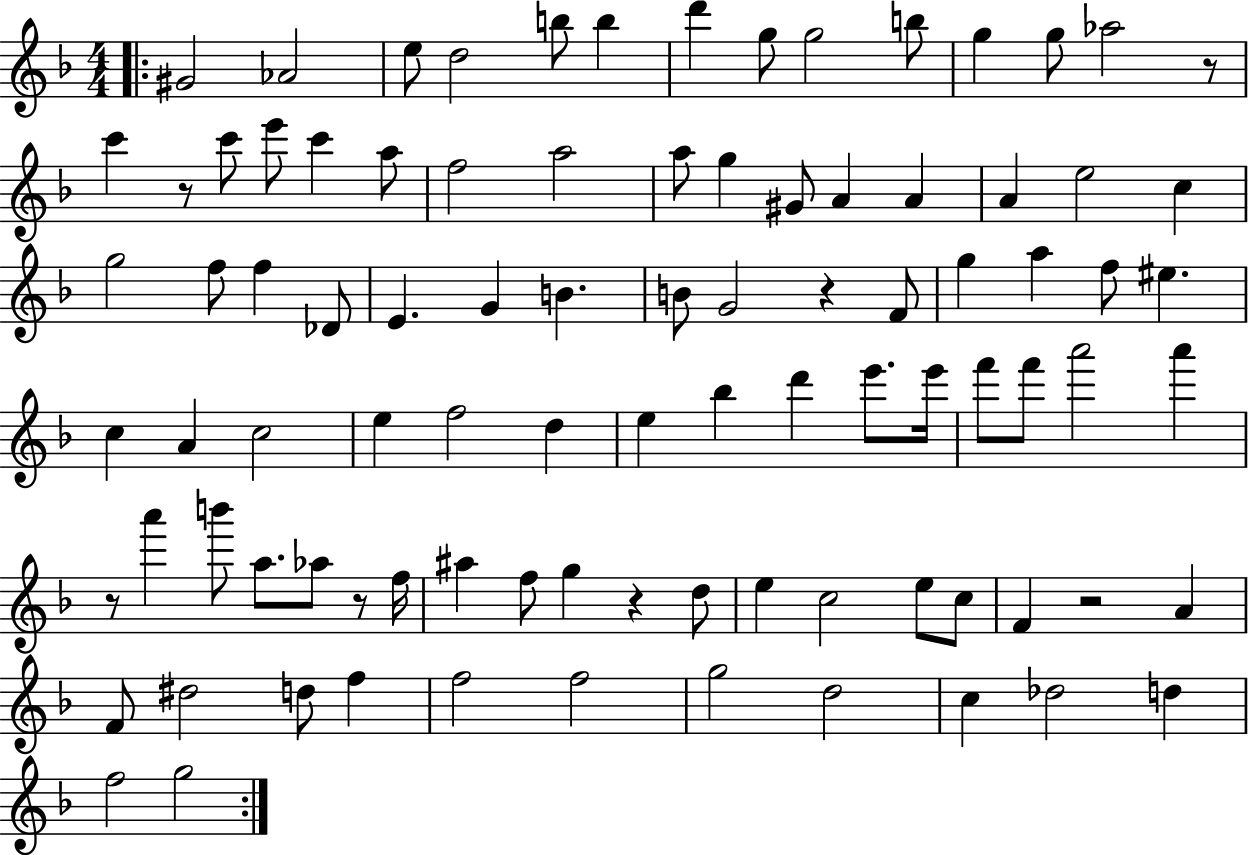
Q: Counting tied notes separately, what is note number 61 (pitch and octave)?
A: Ab5